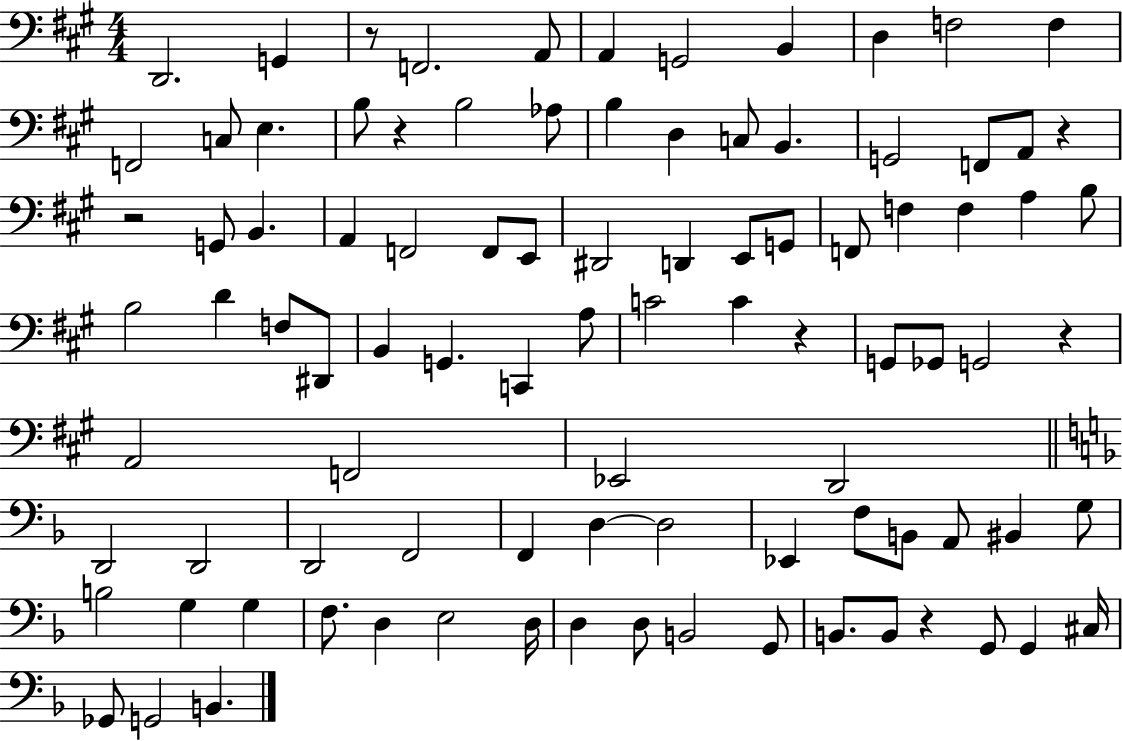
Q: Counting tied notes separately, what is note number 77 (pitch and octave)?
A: D3